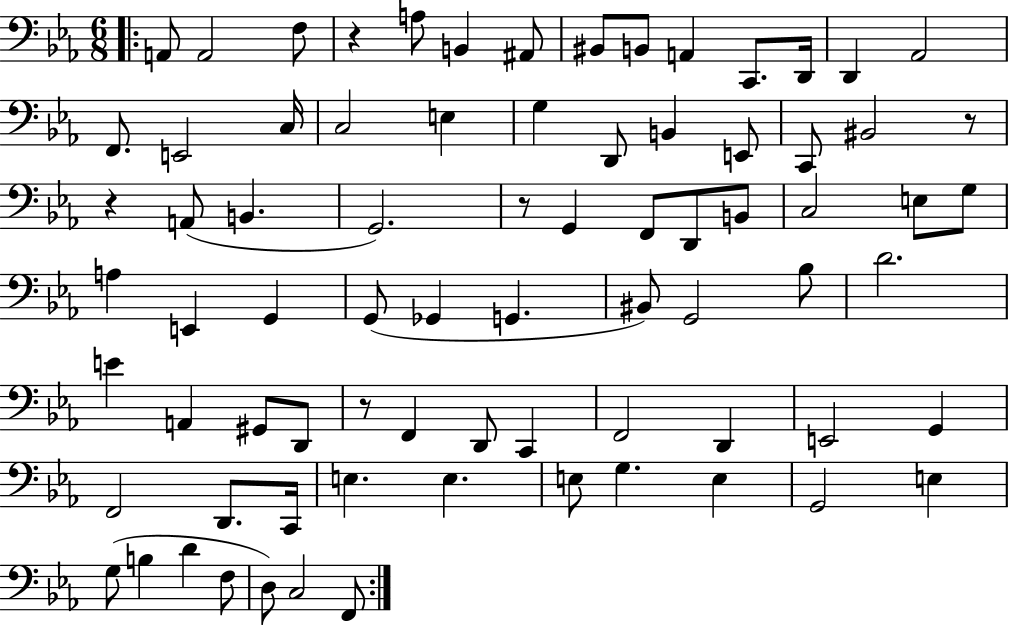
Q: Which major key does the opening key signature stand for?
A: Eb major